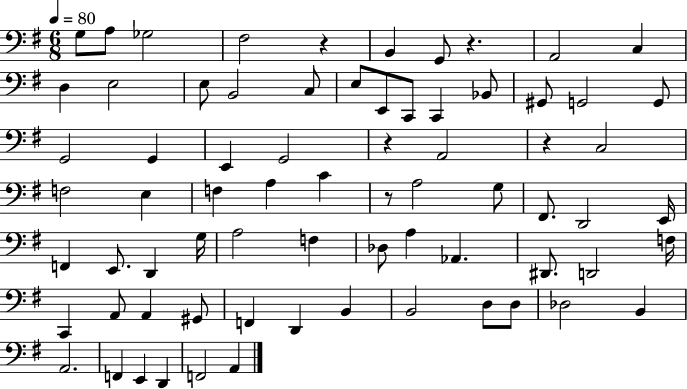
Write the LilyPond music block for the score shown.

{
  \clef bass
  \numericTimeSignature
  \time 6/8
  \key g \major
  \tempo 4 = 80
  g8 a8 ges2 | fis2 r4 | b,4 g,8 r4. | a,2 c4 | \break d4 e2 | e8 b,2 c8 | e8 e,8 c,8 c,4 bes,8 | gis,8 g,2 g,8 | \break g,2 g,4 | e,4 g,2 | r4 a,2 | r4 c2 | \break f2 e4 | f4 a4 c'4 | r8 a2 g8 | fis,8. d,2 e,16 | \break f,4 e,8. d,4 g16 | a2 f4 | des8 a4 aes,4. | dis,8. d,2 f16 | \break c,4 a,8 a,4 gis,8 | f,4 d,4 b,4 | b,2 d8 d8 | des2 b,4 | \break a,2. | f,4 e,4 d,4 | f,2 a,4 | \bar "|."
}